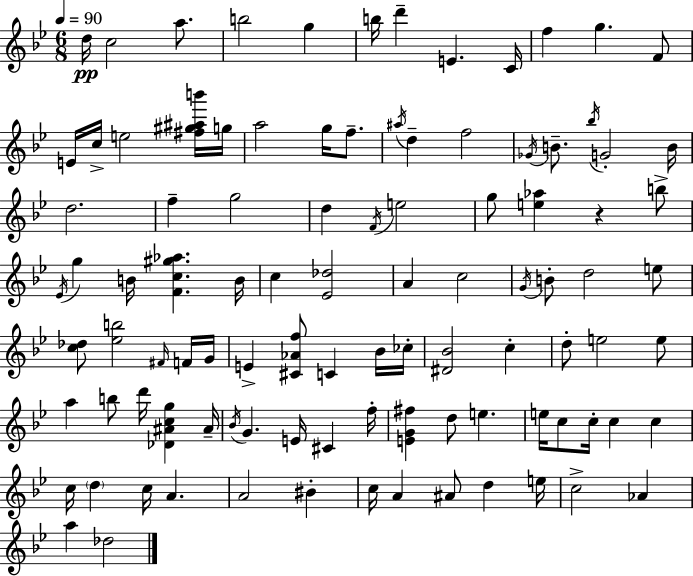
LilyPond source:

{
  \clef treble
  \numericTimeSignature
  \time 6/8
  \key bes \major
  \tempo 4 = 90
  d''16\pp c''2 a''8. | b''2 g''4 | b''16 d'''4-- e'4. c'16 | f''4 g''4. f'8 | \break e'16 c''16-> e''2 <fis'' gis'' ais'' b'''>16 g''16 | a''2 g''16 f''8.-- | \acciaccatura { ais''16 } d''4-- f''2 | \acciaccatura { ges'16 } b'8.-- \acciaccatura { bes''16 } g'2-. b'16 | \break d''2. | f''4-- g''2 | d''4 \acciaccatura { f'16 } e''2 | g''8 <e'' aes''>4 r4 b''8-> | \break \acciaccatura { ees'16 } g''4 b'16 <f' c'' gis'' aes''>4. b'16 | c''4 <ees' des''>2 | a'4 c''2 | \acciaccatura { g'16 } b'8-. d''2 e''8 | \break <c'' des''>8 <ees'' b''>2 \grace { fis'16 } f'16 g'16 | e'4-> <cis' aes' f''>8 c'4 bes'16 ces''16-. | <dis' bes'>2 c''4-. | d''8-. e''2 e''8 | \break a''4 b''8 d'''16 <des' ais' c'' g''>4 ais'16-- | \acciaccatura { bes'16 } g'4. e'16 cis'4 f''16-. | <e' g' fis''>4 d''8 e''4. | e''16 c''8 c''16-. c''4 c''4 | \break c''16 \parenthesize d''4 c''16 a'4. | a'2 bis'4-. | c''16 a'4 ais'8 d''4 e''16 | c''2-> aes'4 | \break a''4 des''2 | \bar "|."
}